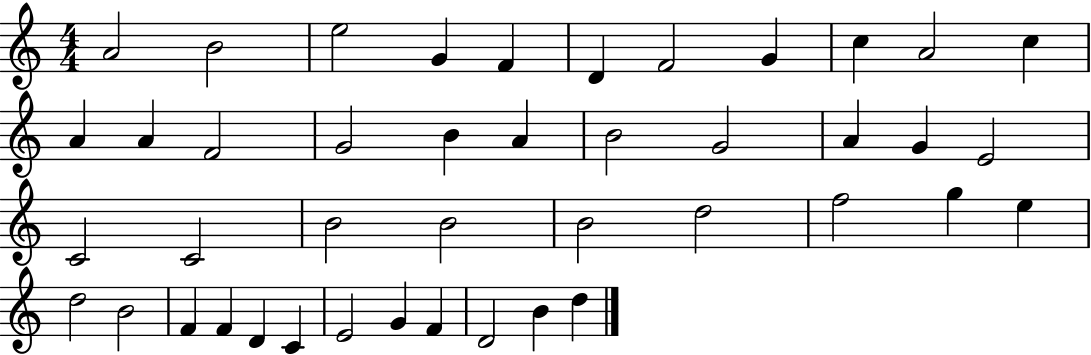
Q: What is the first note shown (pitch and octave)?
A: A4